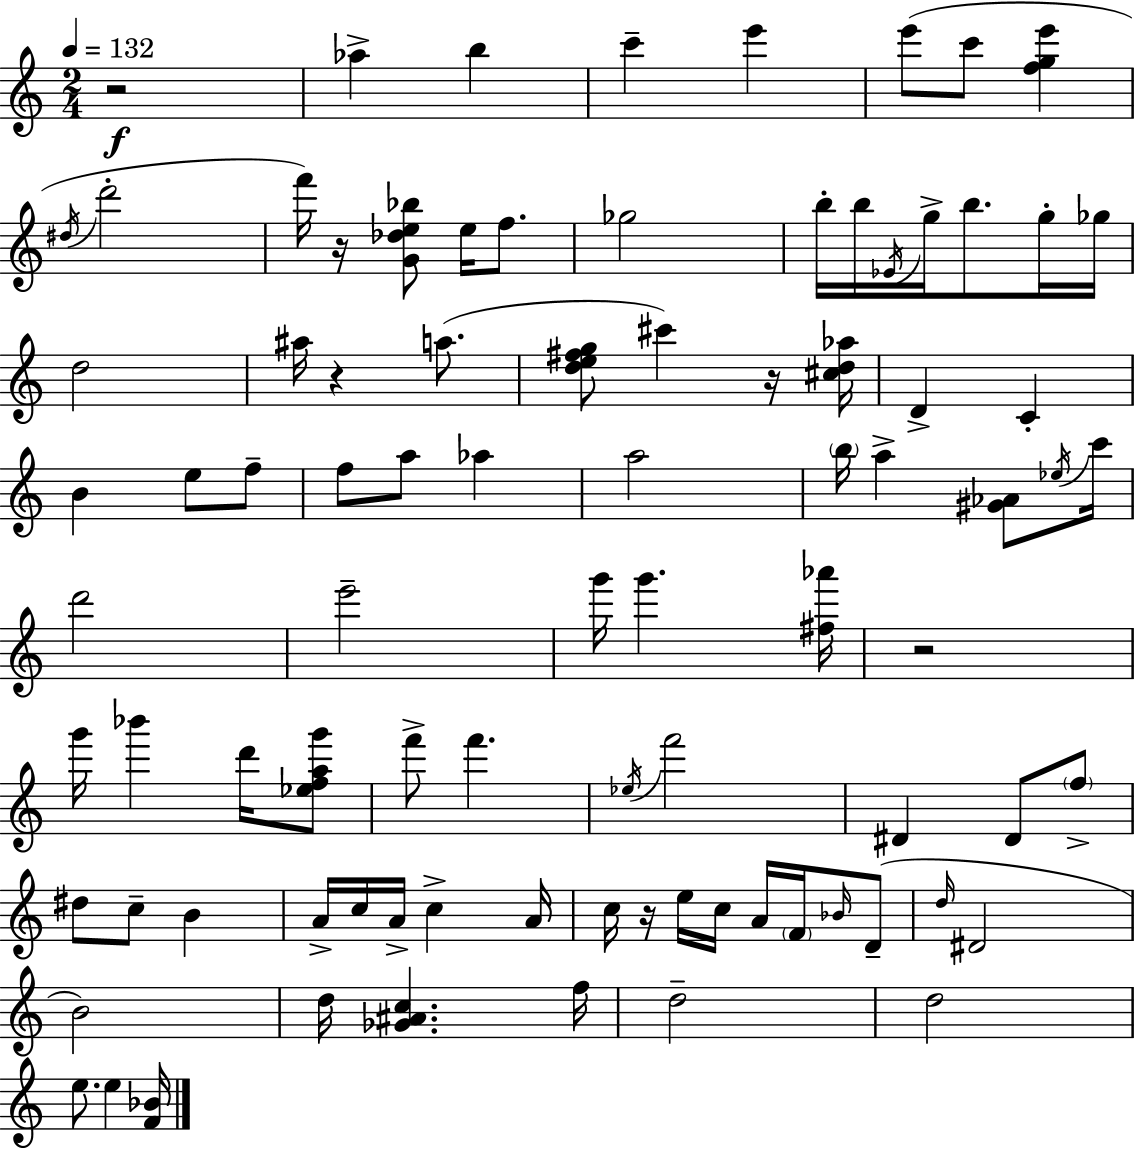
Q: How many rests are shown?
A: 6